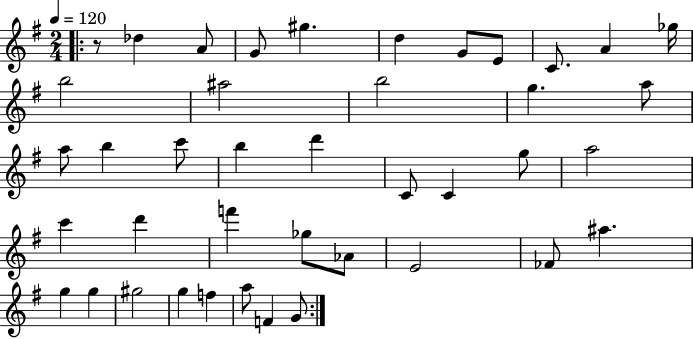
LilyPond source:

{
  \clef treble
  \numericTimeSignature
  \time 2/4
  \key g \major
  \tempo 4 = 120
  \repeat volta 2 { \bar ".|:" r8 des''4 a'8 | g'8 gis''4. | d''4 g'8 e'8 | c'8. a'4 ges''16 | \break b''2 | ais''2 | b''2 | g''4. a''8 | \break a''8 b''4 c'''8 | b''4 d'''4 | c'8 c'4 g''8 | a''2 | \break c'''4 d'''4 | f'''4 ges''8 aes'8 | e'2 | fes'8 ais''4. | \break g''4 g''4 | gis''2 | g''4 f''4 | a''8 f'4 g'8 | \break }
}